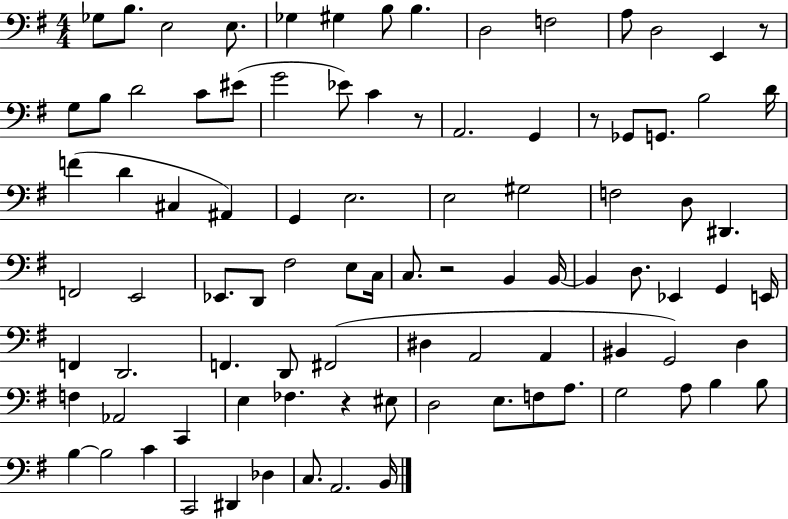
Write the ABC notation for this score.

X:1
T:
M:4/4
L:1/8
K:G clef=bass
_G, B,3/2 E,4 E,3/2 | _G,2 ^G,2 B, B,3 | D,4 =F,4 | A, D,4 E,,2 z |
G, B, D4 C (^E | G4 _E) C2 z | A,,6 G,,2 | z _G,, =G,,3/2 B,4 D/2 |
(=F2 D2 ^C,2 ^A,,2) | G,,2 E,6 | E,4 ^G,4 | =F,4 D, ^D,,3 |
=F,,4 E,,4 | _E,,3/2 D,, F,4 =E, C,/2 | C,3/2 z4 B,,2 B,,/2- | B,,2 D,3/2 _E,,2 G,,2 =E,,/2 |
=F,,2 D,,6 | =F,,3 D,, (^F,,4 | ^D,2 A,,4 A,,2 | ^B,,2 G,,4) D,2 |
=F,2 _A,,4 C,,2 | E,2 _F,3 z2 ^E, | D,4 E,3/2 =F, A,3/2 | G,4 A, B,2 B, |
B,2- B,4 C2 | C,,4 ^D,,2 _D,2 | C,3/2 A,,6 B,,/2 |]